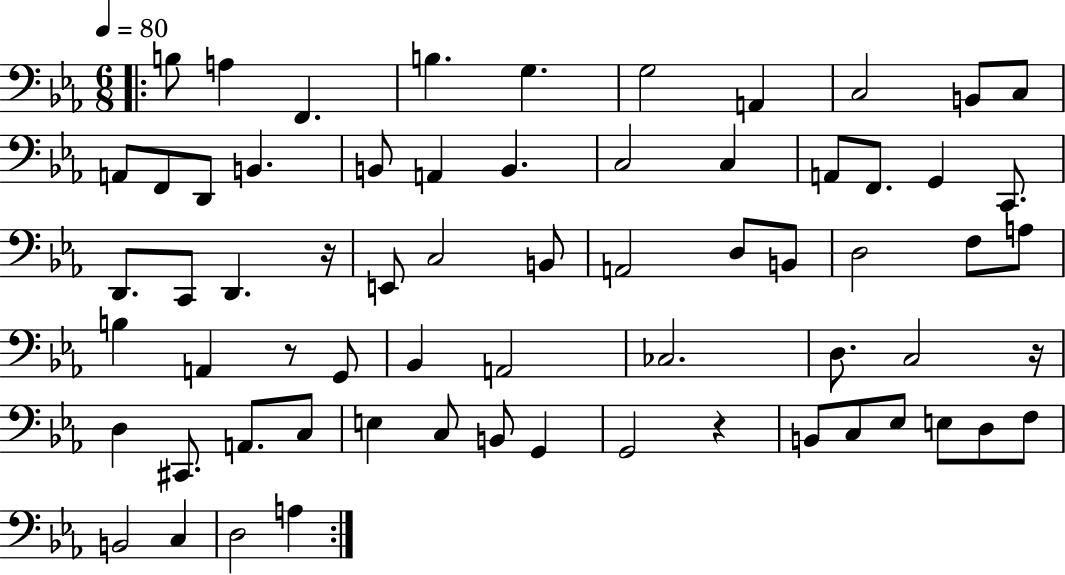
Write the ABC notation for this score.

X:1
T:
M:6/8
L:1/8
Q:1/4=80
K:Eb clef=bass
|: =B, =A,2 F,,3 | =B,3 G,3 | G,4 =A,,2 | C,4 =B,, C, |
=A,, F,, D,, =B,,3 | =B,, =A,,2 =B,,3 | C,4 C,2 | =A,, F,,3/2 G,,2 C,,3/2 |
D,,3/2 C,, D,,3 z/2 | =E,, C,4 =B,, | =A,,4 D, =B,, | D,4 F, =A, |
=B,2 =A,,2 z G,, | B,,2 =A,,4 | _C,6 | D,3/2 C,4 z/2 |
D,2 ^C,,3/2 =A,,3/2 =C, | =E,2 C, =B,, G,,2 | G,,4 z2 | =B,, C, E, =E, D, F, |
=B,,4 C,2 | D,4 =A,2 :|